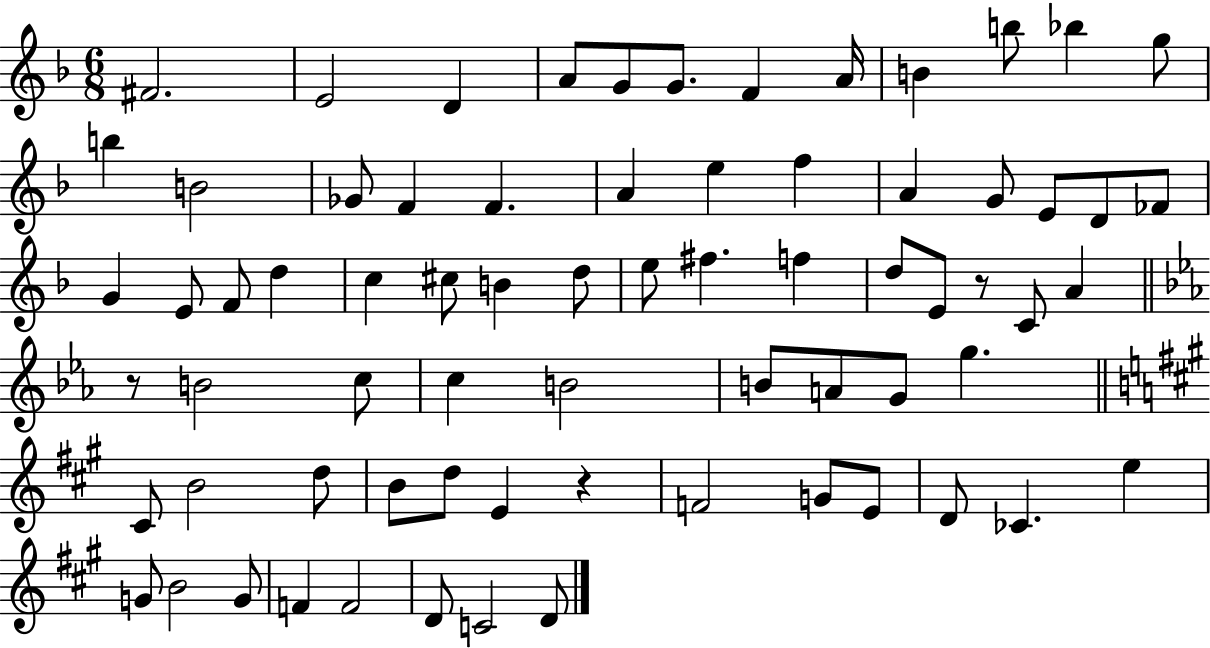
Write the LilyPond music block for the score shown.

{
  \clef treble
  \numericTimeSignature
  \time 6/8
  \key f \major
  fis'2. | e'2 d'4 | a'8 g'8 g'8. f'4 a'16 | b'4 b''8 bes''4 g''8 | \break b''4 b'2 | ges'8 f'4 f'4. | a'4 e''4 f''4 | a'4 g'8 e'8 d'8 fes'8 | \break g'4 e'8 f'8 d''4 | c''4 cis''8 b'4 d''8 | e''8 fis''4. f''4 | d''8 e'8 r8 c'8 a'4 | \break \bar "||" \break \key ees \major r8 b'2 c''8 | c''4 b'2 | b'8 a'8 g'8 g''4. | \bar "||" \break \key a \major cis'8 b'2 d''8 | b'8 d''8 e'4 r4 | f'2 g'8 e'8 | d'8 ces'4. e''4 | \break g'8 b'2 g'8 | f'4 f'2 | d'8 c'2 d'8 | \bar "|."
}